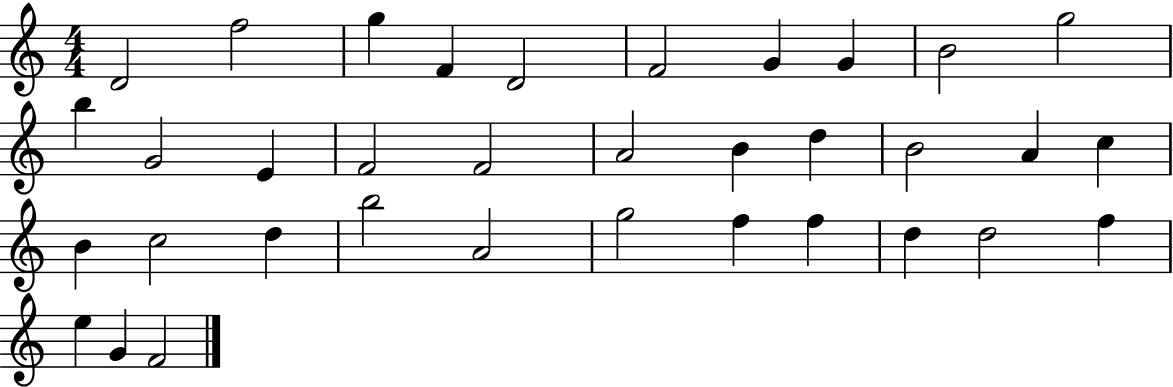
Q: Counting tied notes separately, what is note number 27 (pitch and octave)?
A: G5